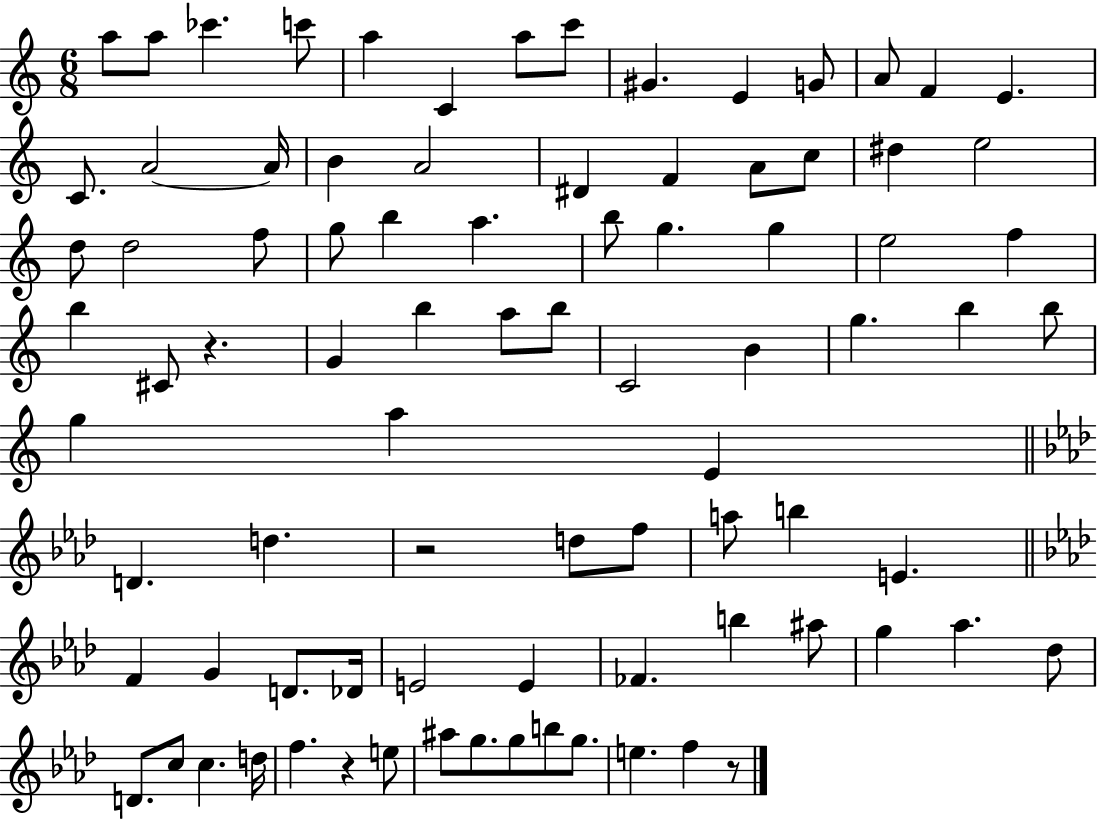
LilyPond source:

{
  \clef treble
  \numericTimeSignature
  \time 6/8
  \key c \major
  a''8 a''8 ces'''4. c'''8 | a''4 c'4 a''8 c'''8 | gis'4. e'4 g'8 | a'8 f'4 e'4. | \break c'8. a'2~ a'16 | b'4 a'2 | dis'4 f'4 a'8 c''8 | dis''4 e''2 | \break d''8 d''2 f''8 | g''8 b''4 a''4. | b''8 g''4. g''4 | e''2 f''4 | \break b''4 cis'8 r4. | g'4 b''4 a''8 b''8 | c'2 b'4 | g''4. b''4 b''8 | \break g''4 a''4 e'4 | \bar "||" \break \key f \minor d'4. d''4. | r2 d''8 f''8 | a''8 b''4 e'4. | \bar "||" \break \key f \minor f'4 g'4 d'8. des'16 | e'2 e'4 | fes'4. b''4 ais''8 | g''4 aes''4. des''8 | \break d'8. c''8 c''4. d''16 | f''4. r4 e''8 | ais''8 g''8. g''8 b''8 g''8. | e''4. f''4 r8 | \break \bar "|."
}